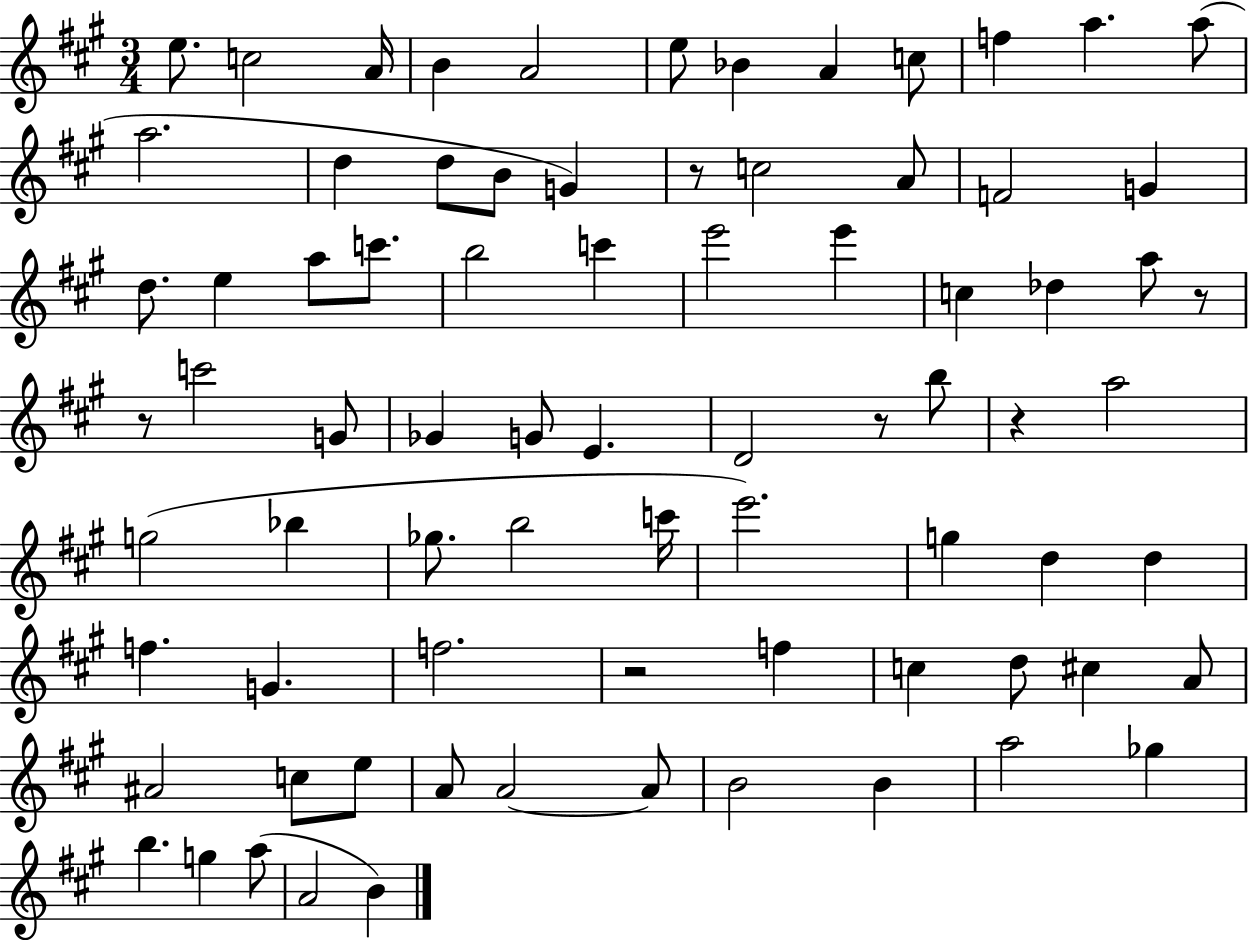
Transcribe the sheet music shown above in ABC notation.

X:1
T:
M:3/4
L:1/8
K:A
e3/2 =c4 A/2 | B2 A4 | e _B2 A2 =c | =f2 a3 (a |
a6 | d2 d B =G2) | z =c4 A | =F4 =G2 |
d3/2 e2 a =c'3/2 | b4 =c'2 | e'4 e'2 | =c2 _d2 a z |
z =c'4 =G | _G2 =G E3 | D4 z b | z2 a4 |
(=g4 _b2 | _g3/2 b4 =c'/2 | e'6) | =g2 d2 d2 |
=f3 =G3 | =f6 | z4 =f2 | =c2 d ^c2 A |
^A4 =c e | A A4- A | B4 B2 | a4 _g2 |
b3 =g2 (a | A4 B2) |]